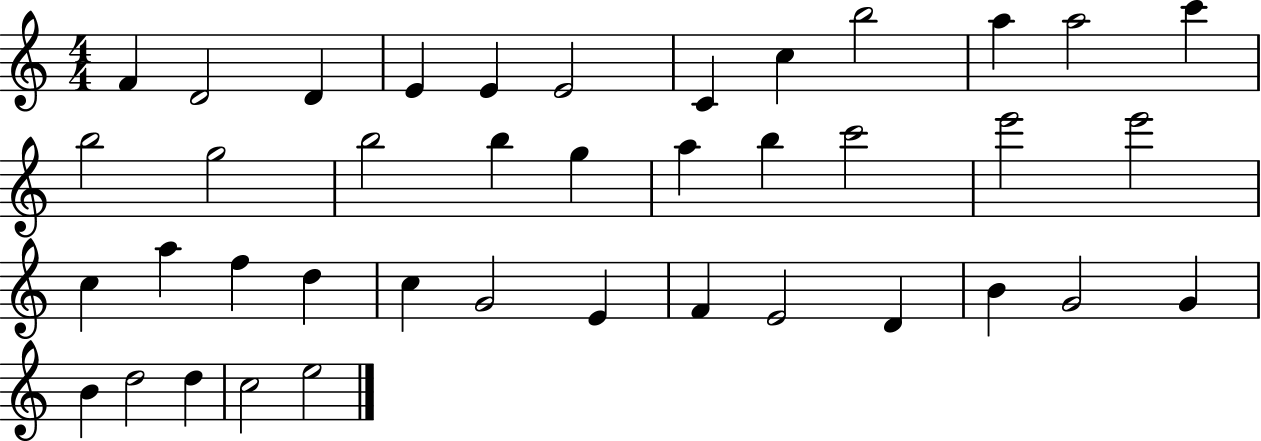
F4/q D4/h D4/q E4/q E4/q E4/h C4/q C5/q B5/h A5/q A5/h C6/q B5/h G5/h B5/h B5/q G5/q A5/q B5/q C6/h E6/h E6/h C5/q A5/q F5/q D5/q C5/q G4/h E4/q F4/q E4/h D4/q B4/q G4/h G4/q B4/q D5/h D5/q C5/h E5/h